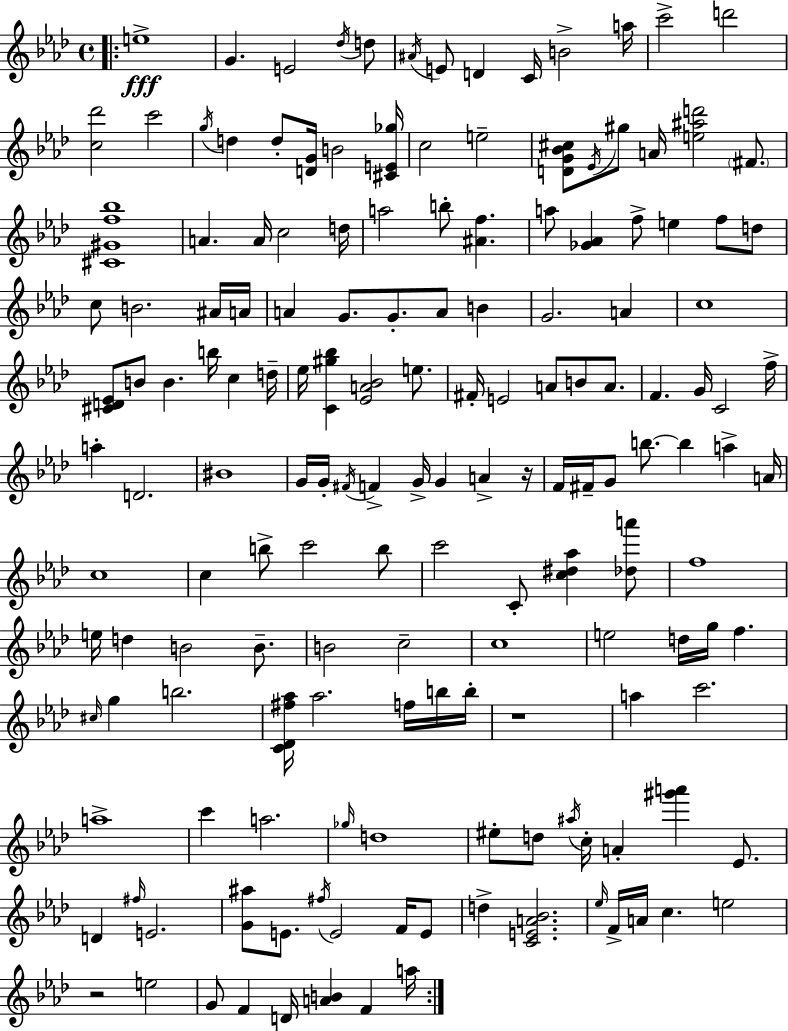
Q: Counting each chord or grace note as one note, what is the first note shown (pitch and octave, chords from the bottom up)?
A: E5